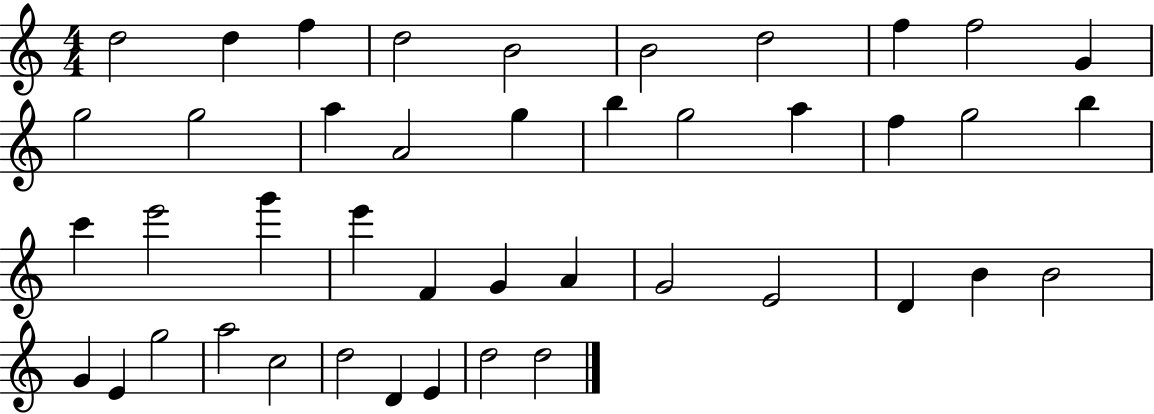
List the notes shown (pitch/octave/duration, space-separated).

D5/h D5/q F5/q D5/h B4/h B4/h D5/h F5/q F5/h G4/q G5/h G5/h A5/q A4/h G5/q B5/q G5/h A5/q F5/q G5/h B5/q C6/q E6/h G6/q E6/q F4/q G4/q A4/q G4/h E4/h D4/q B4/q B4/h G4/q E4/q G5/h A5/h C5/h D5/h D4/q E4/q D5/h D5/h